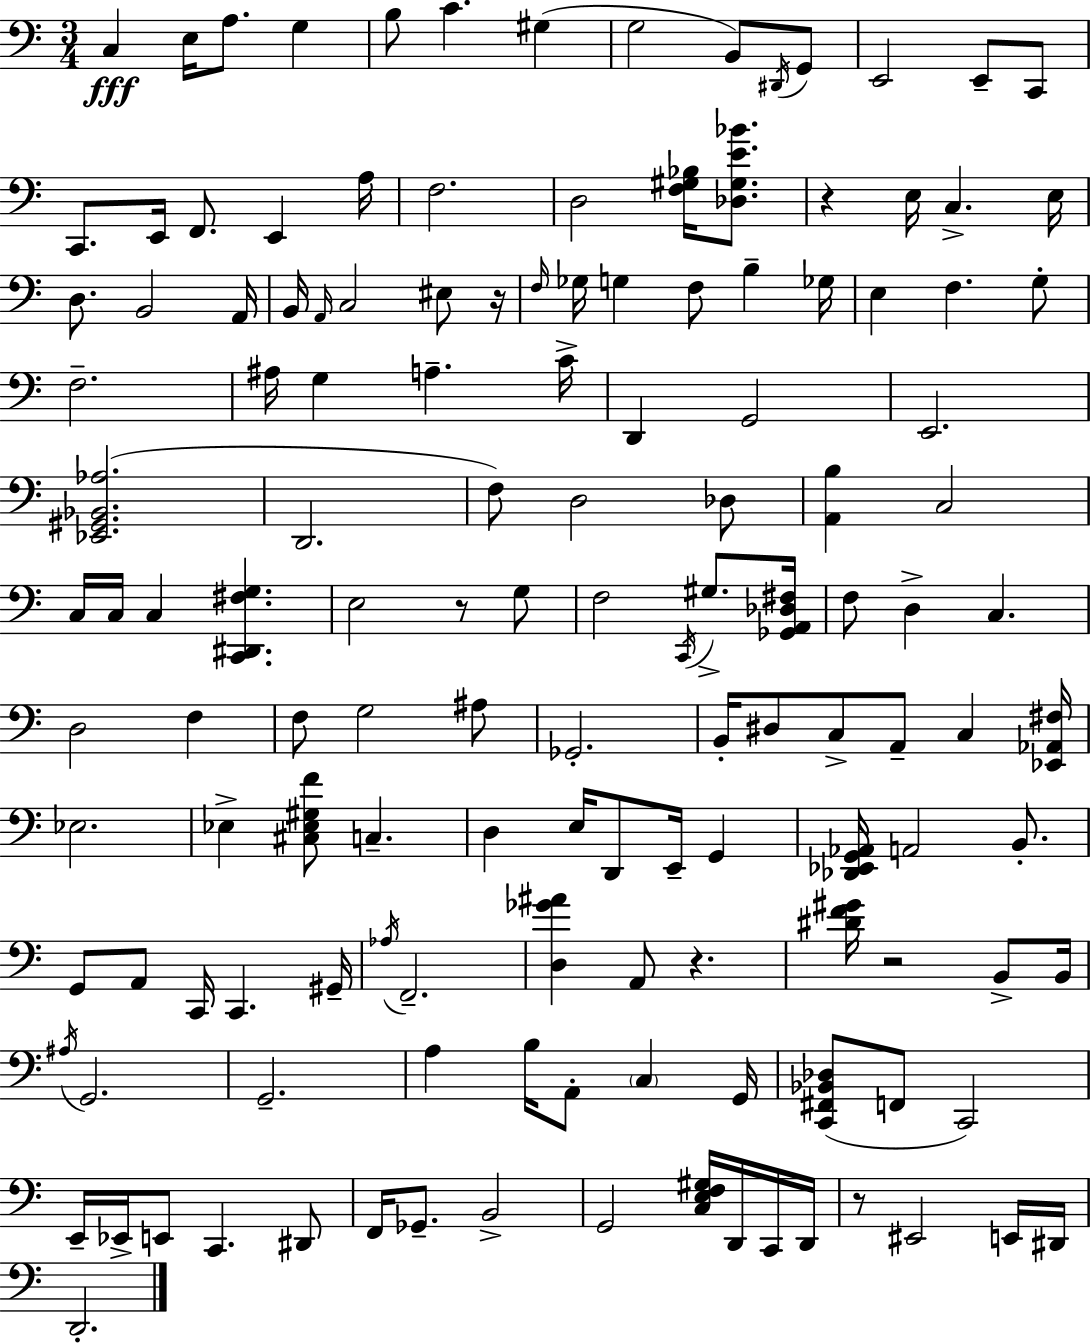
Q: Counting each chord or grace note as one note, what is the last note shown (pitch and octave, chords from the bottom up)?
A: D2